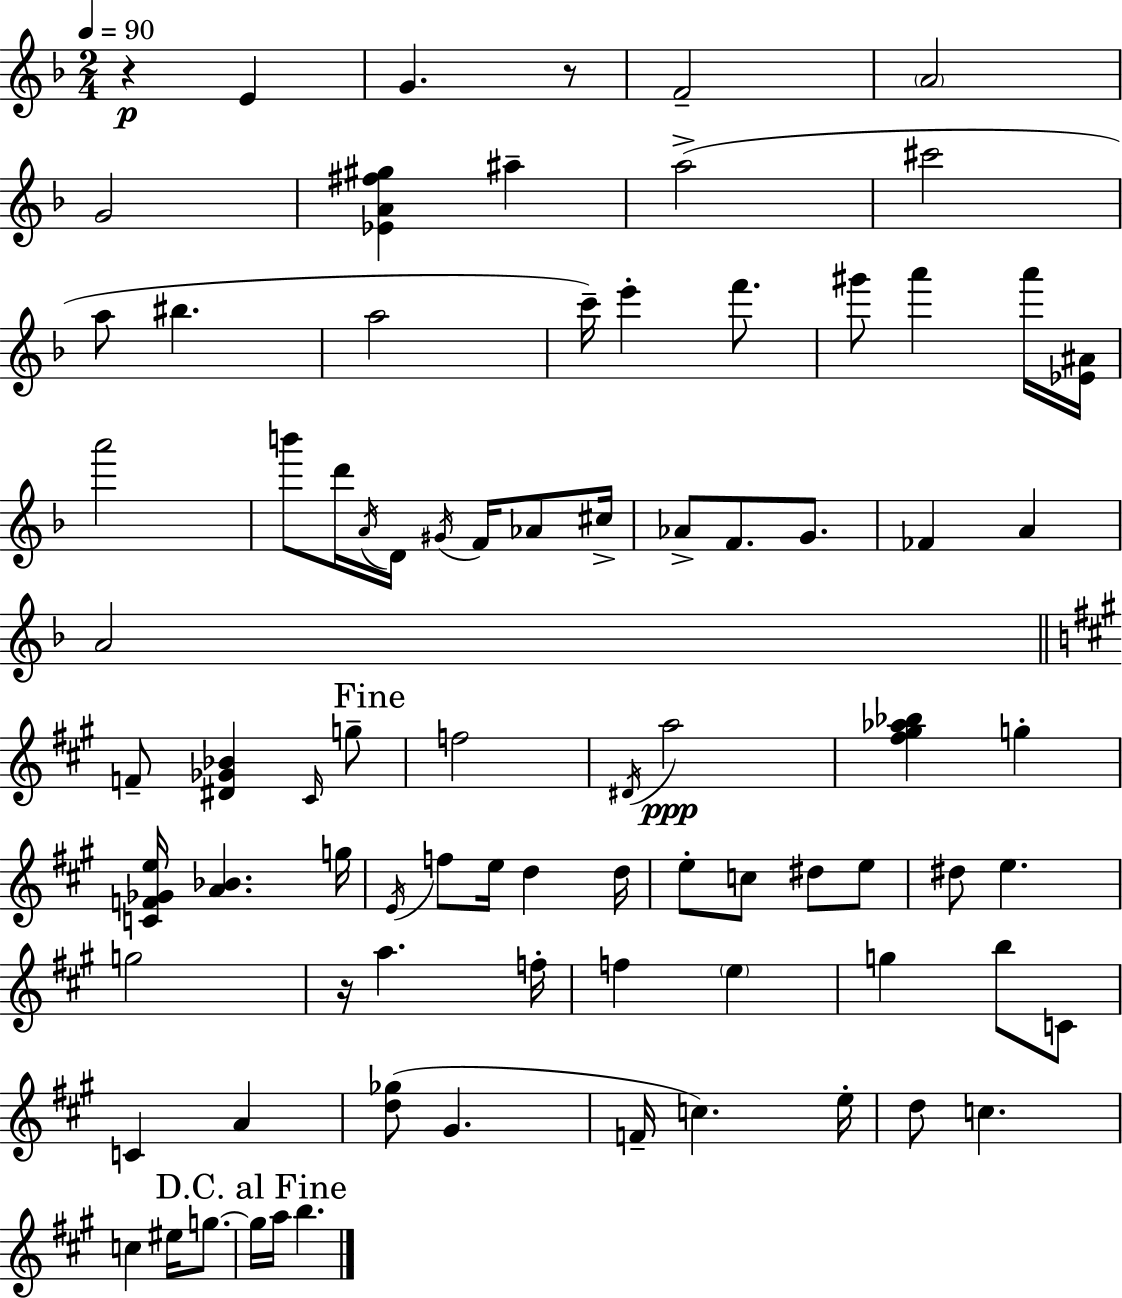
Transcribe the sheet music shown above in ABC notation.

X:1
T:
M:2/4
L:1/8
Q:1/4=90
K:F
!p!z2 E2 | G3 z | !tenuto!F4 | A4 |
G4 | [_EA^f^g]2 !tenuto!^a2 | (!accent!a4 | ^c'4 |
a ^b3 | a4 | !tenuto!c'/2) .e'2 f'3/2 | ^g' a'2 a'/2 [_E^A]/2 |
a'4 | =b' d'/2 {/A/2} D/2 {/^G/2} F/2 _A !accent!^c/2 | !accent!_A F3/2 G3/2 | _F2 A2 |
A4 ||
K:A
!tenuto!=F [^D_G_B]2 {C/2} !tenuto!=g "^Fine"| =f4 | {/^D/2} !ppp!a4 | [fg_a_b]2 .=g2 |
[=C=F_Ge]/2 [A_B]3 =g/2 | {/E/2} =f e/2 d2 d/2 | .e =c ^d e | ^d e3 |
=g4 | z/2 a3 .=f/2 | =f2 e2 | =g2 b =C |
=C2 A2 | ([d_g] ^G3 | !tenuto!=F/2 =c3) .e/2 | d =c3 |
=c2 ^e/2 =g3/2- | =g/2 a/2 b3 "^D.C. al Fine"|]